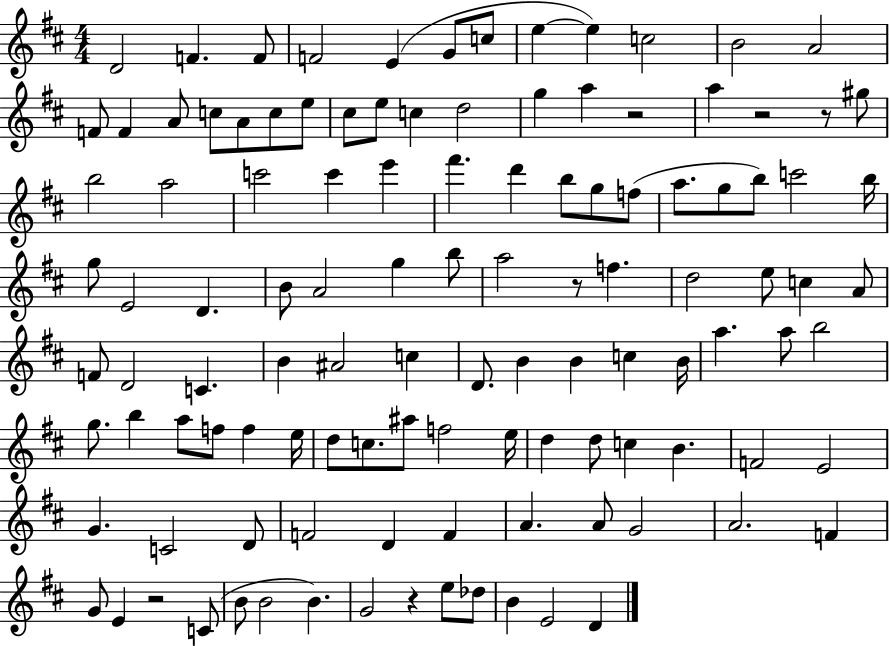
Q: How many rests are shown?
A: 6